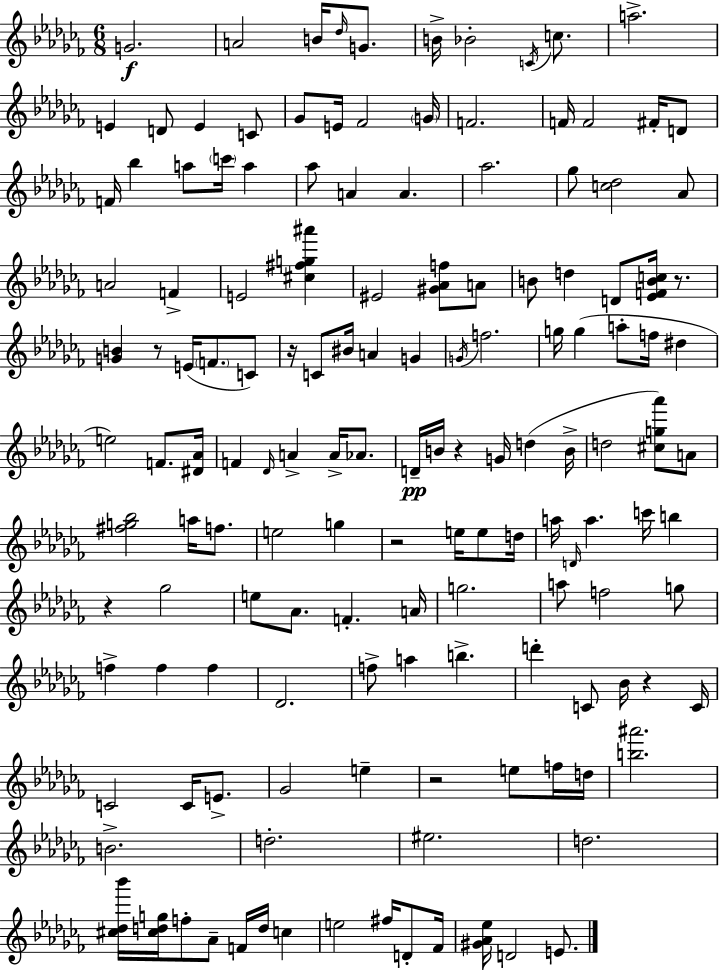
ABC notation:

X:1
T:
M:6/8
L:1/8
K:Abm
!f!=G6 | =A4 =B/2 {d/2} =G3/2 | !accent!=B/2 ._B4 {/=C/2} =c3/2 | !accent!=a6 |
=E2 =D =E2 =C | G =E/2 F4 =G/2 | =F6 | =F/2 =F4 .^F/2 =D |
=F/2 b2 =a =c'/2 =a2 | a =A2 =A3 | a6 | g [=cd]4 A |
=A4 !accent!=F2 | =E4 [^c^f=g^a']2 | ^E4 [^GA=f] =A | =B =d2 =D [E=F=B=c]/2 z3/2 |
[=G=B]2 z (=E/2 =F3/2 =C) | z/2 =C ^B/2 =A2 =G2 | {/=G/2} =f6 | =g/2 (=g2 .=a =f/2 ^d2 |
=e4) =F3/2 [^DA]/2 | =F2 {D/2} !accent!=A2 !accent!=A/2 _A3/2 | !pp!!tenuto!=D/2 =B/2 z2 =G/2 (=d2 !accent!=B/2 | =d4 [^c=ga']) =A |
[^f=gb]4 =a/2 =f3/2 | =e4 =g2 | z4 =e/2 =e =d/2 | =a/2 {=D/2} =a3 =c'/2 =b2 |
z2 g4 | =e A3/2 .=F3 =A/2 | =g6 | =a =f4 =g |
!accent!=f2 =f2 =f2 | D6 | !accent!=f =a2 !accent!=b3 | .=d'2 =C B/2 z2 =C/2 |
=C4 =C/2 !accent!=E3/2 | G4 !tenuto!=e2 | z4 =e =f/2 =d/2 | [=b^a']6 |
!accent!=B6 | .=d6 | ^e6 | =d6 |
[^cdb']/2 [^c=d=g]/2 .=f !tenuto!A =F/2 =d/2 =c2 | =e4 ^f/2 .=D _F/2 | [^GAe]/2 =D4 =E3/2 |]